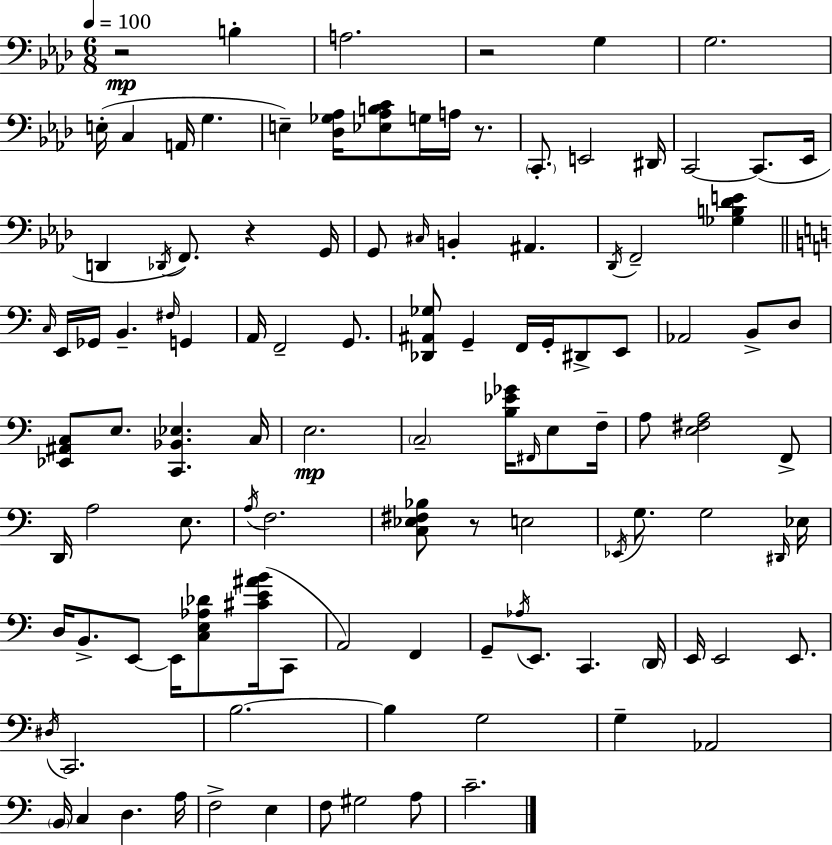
X:1
T:
M:6/8
L:1/8
Q:1/4=100
K:Ab clef=bass
!mp!z4 .=B,2 | =A,6 | z4 G,2 | G,6 |
(.=E,/2 C,2 =A,,/2 G,3 | !tenuto!=E,2) [D,_G,A,]/2 [_E,A,=B,C] =G,/2 =A,/2 z3/2 | .C,,3/2 =E,,4 ^D,,/2 | C,,4- (C,,3/2 E,,/2 |
=D,,2 {/_D,,/2} F,,3/2) z2 G,,/2 | G,, {^C,/2} .=B,,2 ^A,,3 | {/D,,/2} !tenuto!F,,4 [_G,=B,D=E]2 ||
K:C clef=bass
{C,/2} E,,/2 _G,,/2 !tenuto!B,,3 {^F,/2} =G,,2 | A,,/2 !tenuto!F,,4 G,,3/2 | [_D,,^A,,_G,] !tenuto!=G,,2 F,,/2 .=G,,/2 !accent!^D,, E,, | _A,,4 !accent!B,, D, |
[_E,,^A,,C,] =E,3/2 [C,,_B,,_E,]3 C,/2 | !mp!E,6 | !tenuto!C,4 [B,_E_G]/2 {^F,,/2} =E, !tenuto!=F,/2 | A, [E,^F,A,]4 !accent!=F,, |
D,,/2 A,4 E,3/2 | {/A,/2} F,6 | [C,_E,^F,_B,] z =E,4 | {/_E,,/2} G,3/2 G,4 {^D,,/2} _E,/2 |
D,/2 !accent!B,,3/2 E,,- E,,/2 [C,E,_A,_D] ([^CE^AB]/2 =C,, | A,,4) F,,2 | !tenuto!G,, {/_A,/2} E,,3/2 C,,3 D,,/2 | E,,/2 E,,4 E,,3/2 |
{/^D,/2} C,,6 | B,6- | B,2 G,4 | !tenuto!G,2 _A,,4 |
B,,/2 C,2 D,3 A,/2 | !accent!F,4 E,2 | F, ^G,4 A, | !tenuto!C6 |]